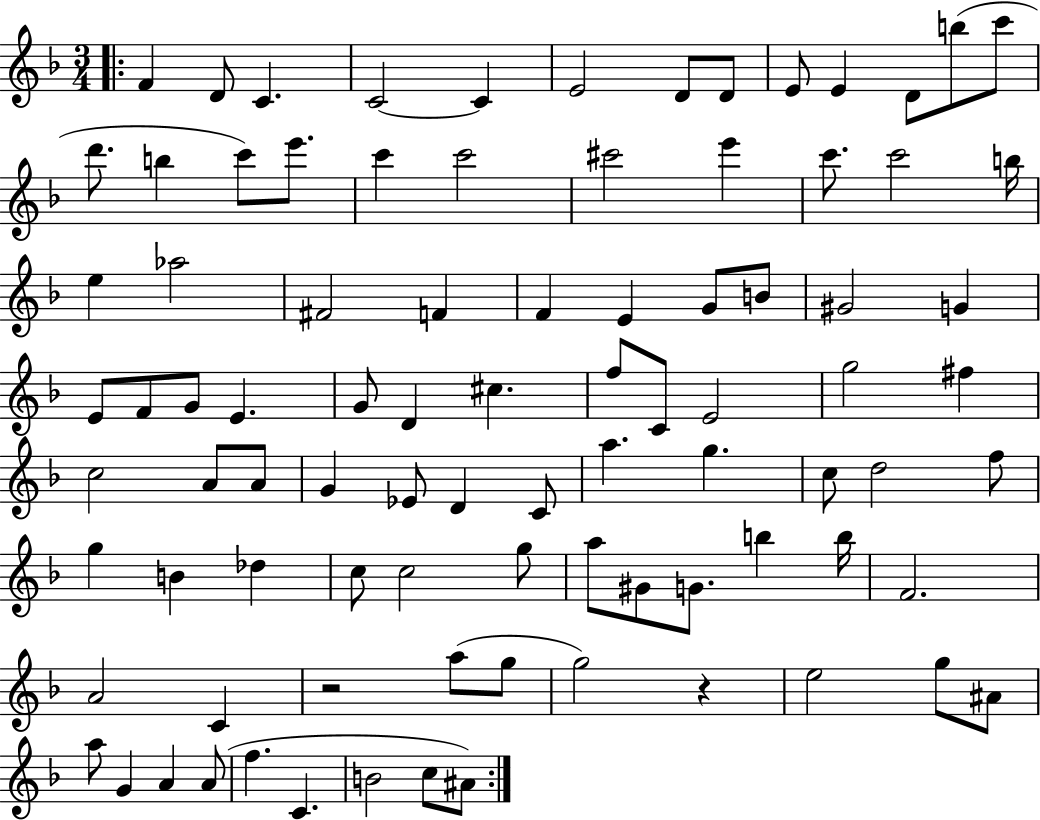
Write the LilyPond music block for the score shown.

{
  \clef treble
  \numericTimeSignature
  \time 3/4
  \key f \major
  \repeat volta 2 { \bar ".|:" f'4 d'8 c'4. | c'2~ c'4 | e'2 d'8 d'8 | e'8 e'4 d'8 b''8( c'''8 | \break d'''8. b''4 c'''8) e'''8. | c'''4 c'''2 | cis'''2 e'''4 | c'''8. c'''2 b''16 | \break e''4 aes''2 | fis'2 f'4 | f'4 e'4 g'8 b'8 | gis'2 g'4 | \break e'8 f'8 g'8 e'4. | g'8 d'4 cis''4. | f''8 c'8 e'2 | g''2 fis''4 | \break c''2 a'8 a'8 | g'4 ees'8 d'4 c'8 | a''4. g''4. | c''8 d''2 f''8 | \break g''4 b'4 des''4 | c''8 c''2 g''8 | a''8 gis'8 g'8. b''4 b''16 | f'2. | \break a'2 c'4 | r2 a''8( g''8 | g''2) r4 | e''2 g''8 ais'8 | \break a''8 g'4 a'4 a'8( | f''4. c'4. | b'2 c''8 ais'8) | }
}